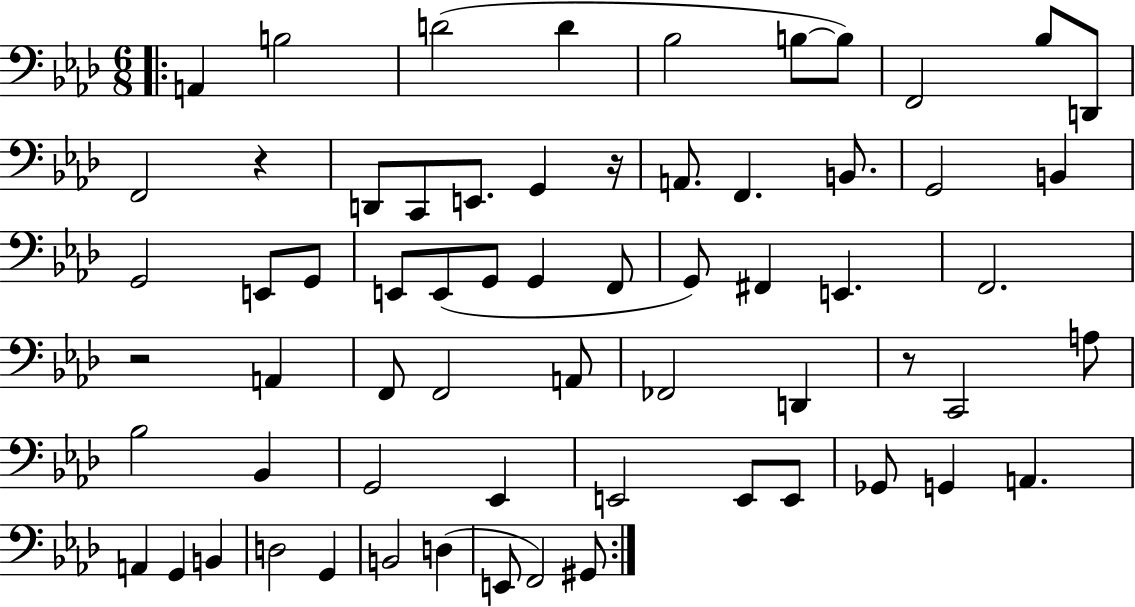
A2/q B3/h D4/h D4/q Bb3/h B3/e B3/e F2/h Bb3/e D2/e F2/h R/q D2/e C2/e E2/e. G2/q R/s A2/e. F2/q. B2/e. G2/h B2/q G2/h E2/e G2/e E2/e E2/e G2/e G2/q F2/e G2/e F#2/q E2/q. F2/h. R/h A2/q F2/e F2/h A2/e Fb2/h D2/q R/e C2/h A3/e Bb3/h Bb2/q G2/h Eb2/q E2/h E2/e E2/e Gb2/e G2/q A2/q. A2/q G2/q B2/q D3/h G2/q B2/h D3/q E2/e F2/h G#2/e